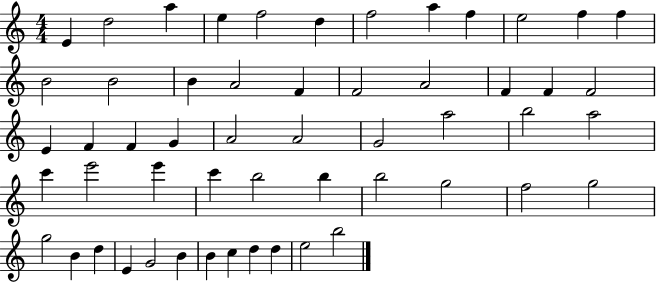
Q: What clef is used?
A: treble